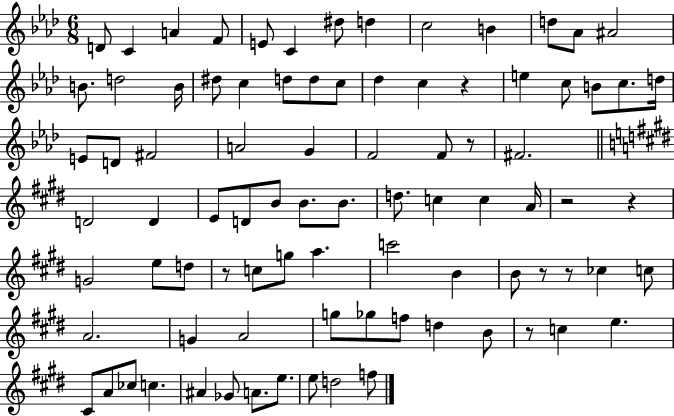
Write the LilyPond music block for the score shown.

{
  \clef treble
  \numericTimeSignature
  \time 6/8
  \key aes \major
  d'8 c'4 a'4 f'8 | e'8 c'4 dis''8 d''4 | c''2 b'4 | d''8 aes'8 ais'2 | \break b'8. d''2 b'16 | dis''8 c''4 d''8 d''8 c''8 | des''4 c''4 r4 | e''4 c''8 b'8 c''8. d''16 | \break e'8 d'8 fis'2 | a'2 g'4 | f'2 f'8 r8 | fis'2. | \break \bar "||" \break \key e \major d'2 d'4 | e'8 d'8 b'8 b'8. b'8. | d''8. c''4 c''4 a'16 | r2 r4 | \break g'2 e''8 d''8 | r8 c''8 g''8 a''4. | c'''2 b'4 | b'8 r8 r8 ces''4 c''8 | \break a'2. | g'4 a'2 | g''8 ges''8 f''8 d''4 b'8 | r8 c''4 e''4. | \break cis'8 a'8 ces''8 c''4. | ais'4 ges'8 a'8. e''8. | e''8 d''2 f''8 | \bar "|."
}